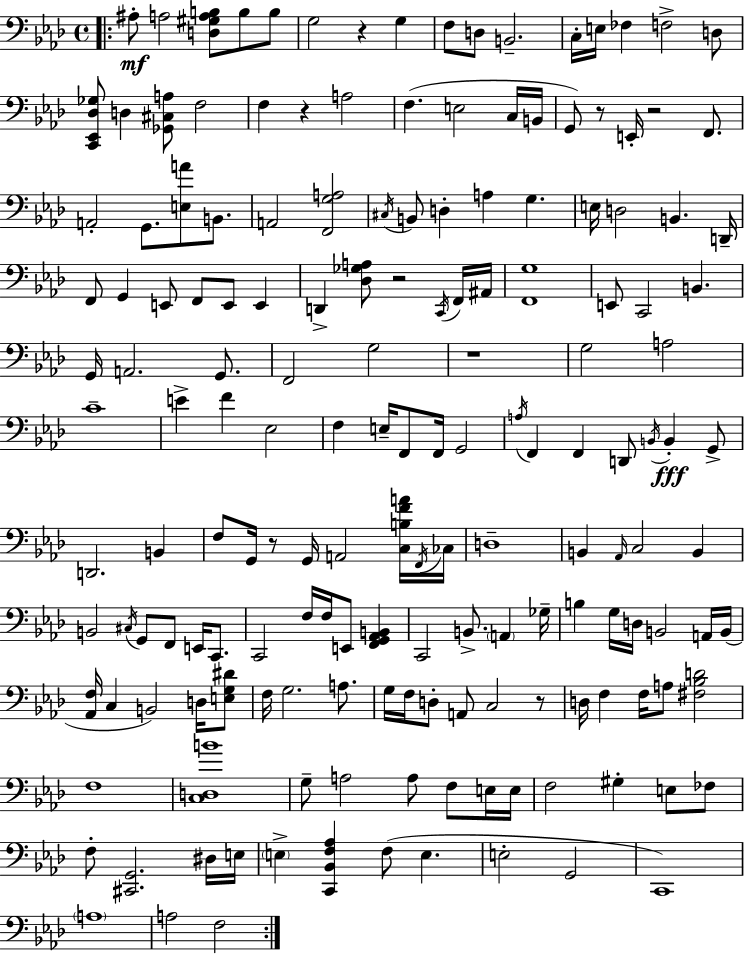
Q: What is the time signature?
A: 4/4